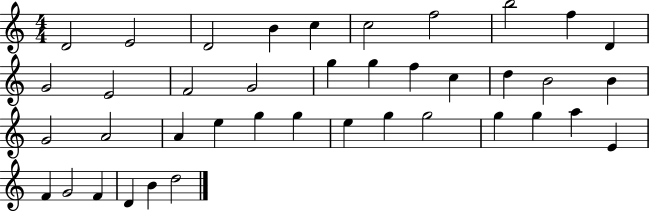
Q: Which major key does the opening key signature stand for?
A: C major